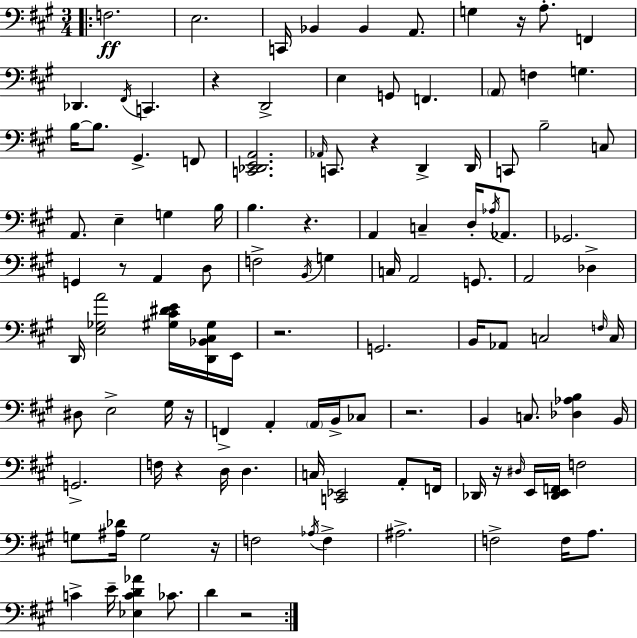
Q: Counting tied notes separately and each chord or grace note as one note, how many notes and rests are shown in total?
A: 116